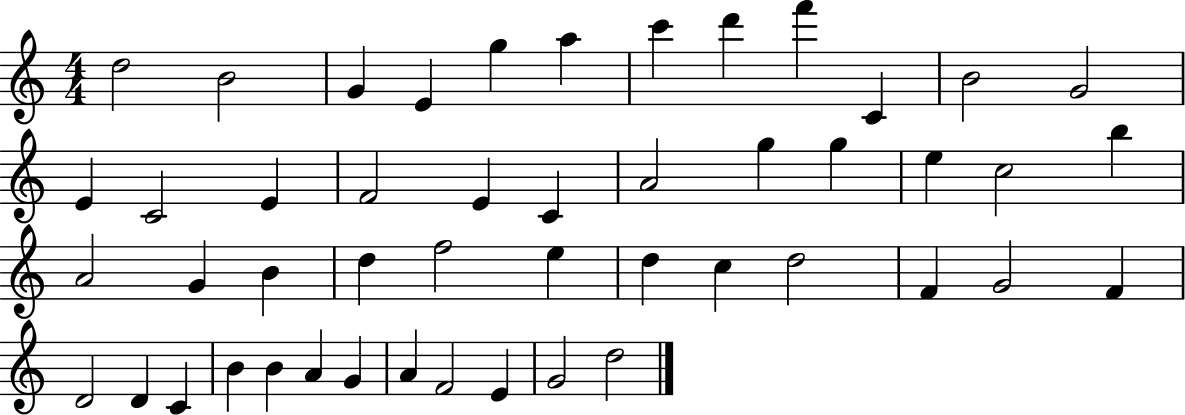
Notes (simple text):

D5/h B4/h G4/q E4/q G5/q A5/q C6/q D6/q F6/q C4/q B4/h G4/h E4/q C4/h E4/q F4/h E4/q C4/q A4/h G5/q G5/q E5/q C5/h B5/q A4/h G4/q B4/q D5/q F5/h E5/q D5/q C5/q D5/h F4/q G4/h F4/q D4/h D4/q C4/q B4/q B4/q A4/q G4/q A4/q F4/h E4/q G4/h D5/h